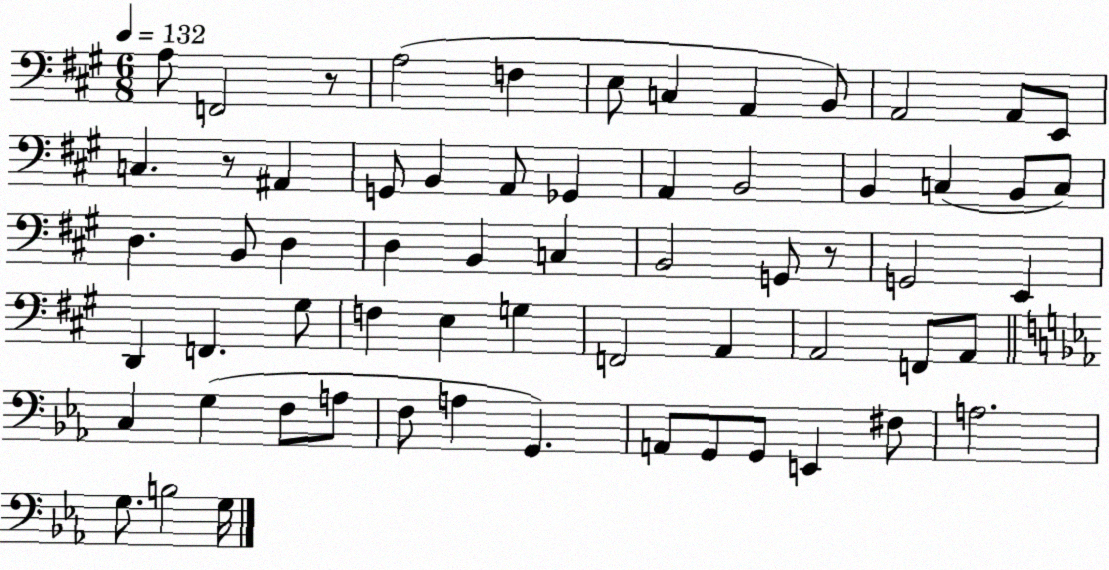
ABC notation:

X:1
T:
M:6/8
L:1/8
Q:1/4=132
K:A clef=bass
A, =F,,4 z | (A,4 =F,2 | E, =C,2 A,,2 B,,) | A,,4 A,, E,, |
=C,3 z ^A,,2 | =G,, B,,2 A,, _G,,2 | A,,2 B,,4 | B,,2 (=C,2 B,, =C,) |
D,3 B,, D,2 | D,2 B,,2 =C,2 | B,,4 =G,, z | =G,,4 E,,2 |
D,,2 =F,,3 G, | =F,2 E,2 =G,2 | =F,,4 A,,2 | A,,4 =F,, A,, ||
K:Cm clef=bass
C,2 (G,2 F, =A, | F, =A,2 G,,3) | =A,, G,, G,, =E,,2 ^F, | =A,6 |
G,3/2 =B,4 G,/2 |]